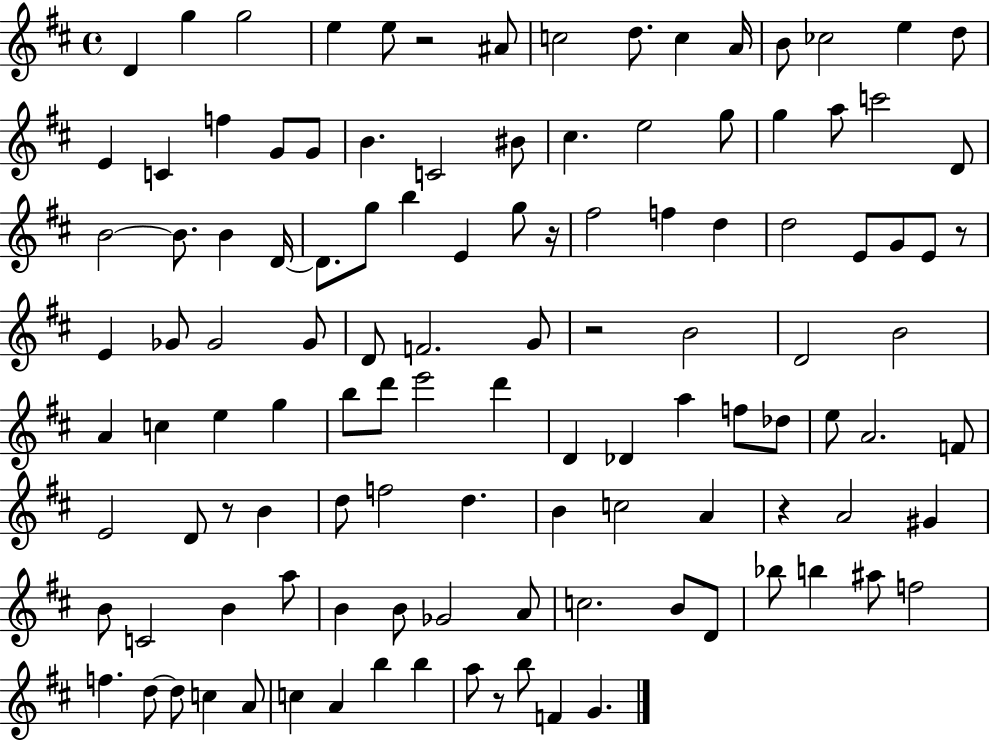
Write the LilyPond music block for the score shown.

{
  \clef treble
  \time 4/4
  \defaultTimeSignature
  \key d \major
  d'4 g''4 g''2 | e''4 e''8 r2 ais'8 | c''2 d''8. c''4 a'16 | b'8 ces''2 e''4 d''8 | \break e'4 c'4 f''4 g'8 g'8 | b'4. c'2 bis'8 | cis''4. e''2 g''8 | g''4 a''8 c'''2 d'8 | \break b'2~ b'8. b'4 d'16~ | d'8. g''8 b''4 e'4 g''8 r16 | fis''2 f''4 d''4 | d''2 e'8 g'8 e'8 r8 | \break e'4 ges'8 ges'2 ges'8 | d'8 f'2. g'8 | r2 b'2 | d'2 b'2 | \break a'4 c''4 e''4 g''4 | b''8 d'''8 e'''2 d'''4 | d'4 des'4 a''4 f''8 des''8 | e''8 a'2. f'8 | \break e'2 d'8 r8 b'4 | d''8 f''2 d''4. | b'4 c''2 a'4 | r4 a'2 gis'4 | \break b'8 c'2 b'4 a''8 | b'4 b'8 ges'2 a'8 | c''2. b'8 d'8 | bes''8 b''4 ais''8 f''2 | \break f''4. d''8~ d''8 c''4 a'8 | c''4 a'4 b''4 b''4 | a''8 r8 b''8 f'4 g'4. | \bar "|."
}